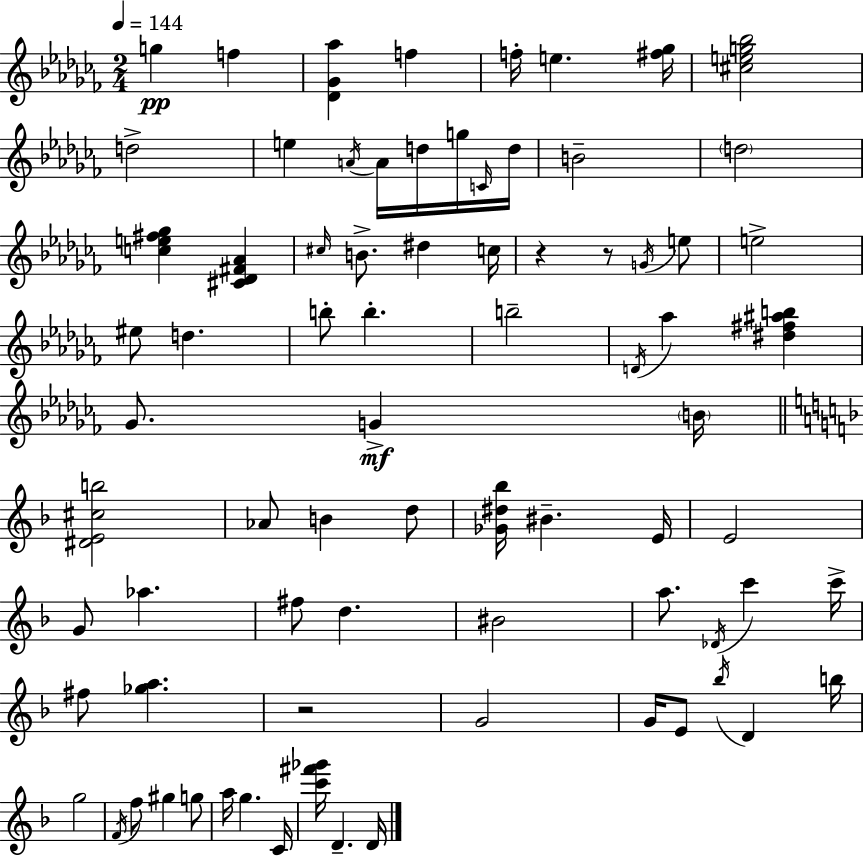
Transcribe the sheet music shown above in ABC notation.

X:1
T:
M:2/4
L:1/8
Q:1/4=144
K:Abm
!pp!=g2 =f2 | [DGa]2 =f2 | .=f/2 =e3 [^fg]/2 | [^c=e=gb]4 |
!accent!=d4 | =e2 {/=A/2} =A/2 =d/2 =g/2 {=C/2} =d/2 | !tenuto!=B4 | =d4 |
[=c=e^fg]2 [^CD^FA]2 | {^c/2} !accent!=B3/2 ^d2 =c/2 | z2 z {/=G/2} =e | !accent!=e4 |
^e =d3 | .=b .=b3 | !tenuto!=b4 | {/=D/2} a2 [^d^f^a=b]2 |
G3/2 !mf!!accent!=G2 =B/2 ||
K:Dm
[^DE^c=b]4 | _A =B2 d | [_G^db]/2 !tenuto!^B3 E/2 | E4 |
G _a3 | ^f d3 | ^B4 | a3/2 {/_D/2} c'2 !accent!c'/2 |
^f [_ga]3 | z4 | G4 | G/2 E {/b/2} D2 =b/2 |
g4 | {/F/2} f ^g2 =g | a/2 g3 C/2 | [c'^f'_g']/2 !tenuto!D3 D/2 |]